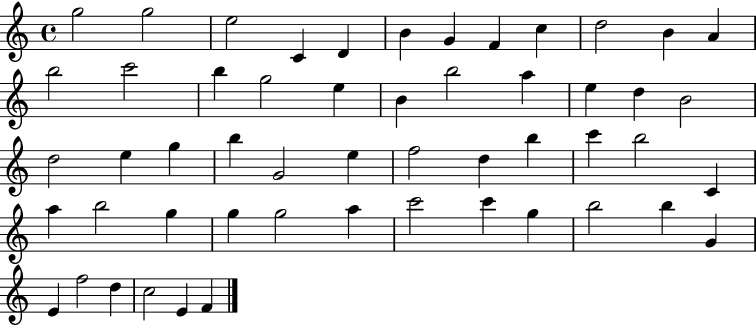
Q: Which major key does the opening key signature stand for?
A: C major